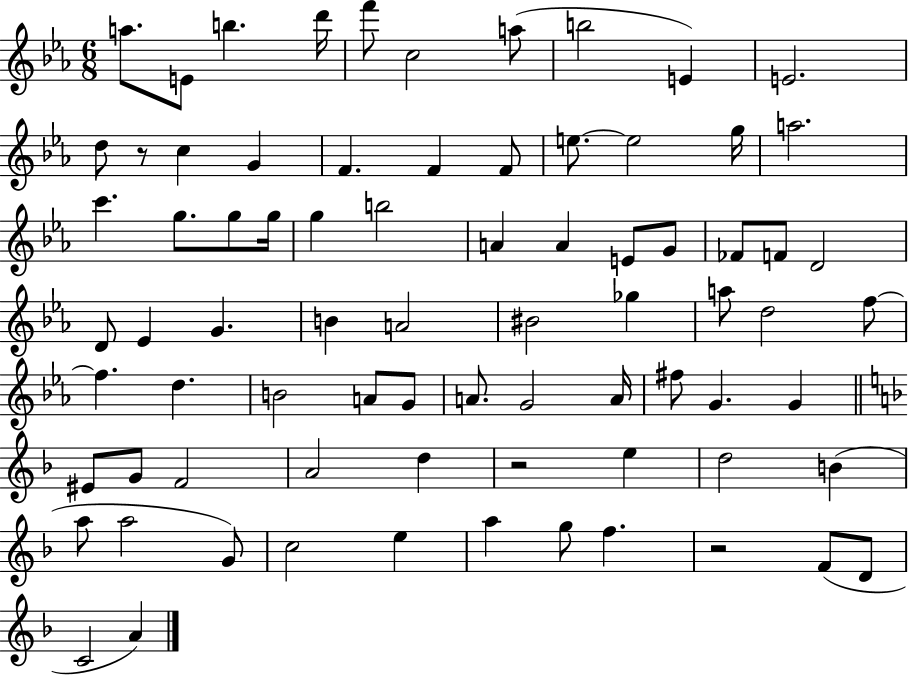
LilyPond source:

{
  \clef treble
  \numericTimeSignature
  \time 6/8
  \key ees \major
  a''8. e'8 b''4. d'''16 | f'''8 c''2 a''8( | b''2 e'4) | e'2. | \break d''8 r8 c''4 g'4 | f'4. f'4 f'8 | e''8.~ e''2 g''16 | a''2. | \break c'''4. g''8. g''8 g''16 | g''4 b''2 | a'4 a'4 e'8 g'8 | fes'8 f'8 d'2 | \break d'8 ees'4 g'4. | b'4 a'2 | bis'2 ges''4 | a''8 d''2 f''8~ | \break f''4. d''4. | b'2 a'8 g'8 | a'8. g'2 a'16 | fis''8 g'4. g'4 | \break \bar "||" \break \key f \major eis'8 g'8 f'2 | a'2 d''4 | r2 e''4 | d''2 b'4( | \break a''8 a''2 g'8) | c''2 e''4 | a''4 g''8 f''4. | r2 f'8( d'8 | \break c'2 a'4) | \bar "|."
}